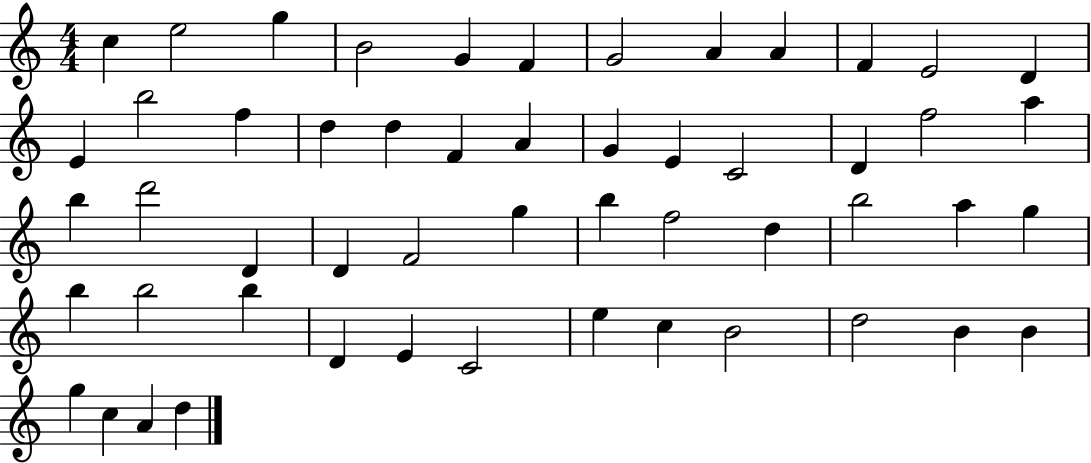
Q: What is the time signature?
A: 4/4